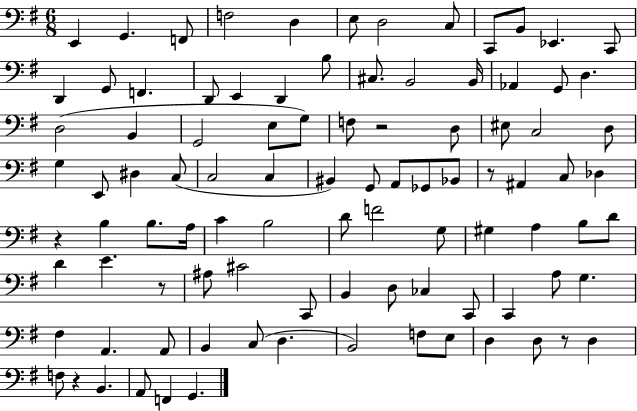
E2/q G2/q. F2/e F3/h D3/q E3/e D3/h C3/e C2/e B2/e Eb2/q. C2/e D2/q G2/e F2/q. D2/e E2/q D2/q B3/e C#3/e. B2/h B2/s Ab2/q G2/e D3/q. D3/h B2/q G2/h E3/e G3/e F3/e R/h D3/e E#3/e C3/h D3/e G3/q E2/e D#3/q C3/e C3/h C3/q B#2/q G2/e A2/e Gb2/e Bb2/e R/e A#2/q C3/e Db3/q R/q B3/q B3/e. A3/s C4/q B3/h D4/e F4/h G3/e G#3/q A3/q B3/e D4/e D4/q E4/q. R/e A#3/e C#4/h C2/e B2/q D3/e Cb3/q C2/e C2/q A3/e G3/q. F#3/q A2/q. A2/e B2/q C3/e D3/q. B2/h F3/e E3/e D3/q D3/e R/e D3/q F3/e R/q B2/q. A2/e F2/q G2/q.